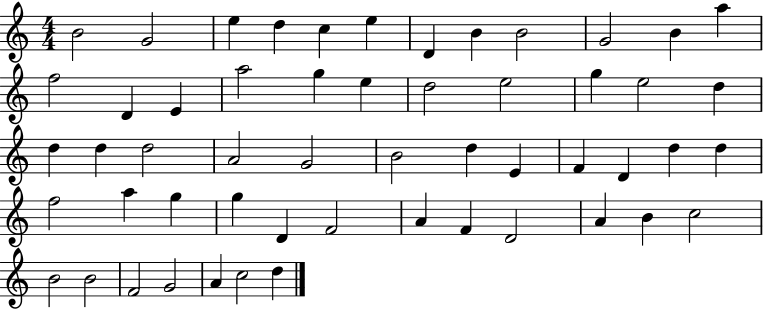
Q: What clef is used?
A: treble